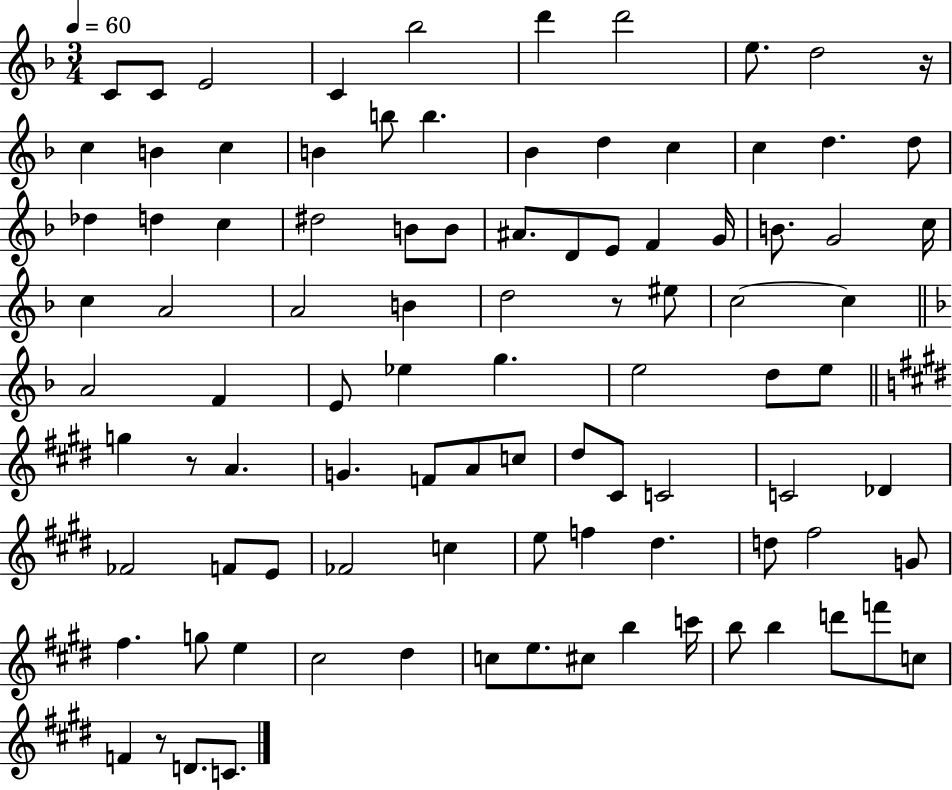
X:1
T:
M:3/4
L:1/8
Q:1/4=60
K:F
C C E4 | C2 b4 | d'2 d'4 | e3/2 d4 z/2 |
c2 =B2 c2 | =B2 =b =b3 | B2 d2 c2 | c2 d3 d |
_d2 =d2 c2 | ^d4 =B =B | ^A3/2 D E F2 G/2 | =B3/2 G4 c/2 |
c2 A4 | A4 =B2 | d4 z ^e | c4- c2 ||
K:F
A4 F2 | E _e2 g3 | e4 d e ||
K:E
=g2 z A3 | =G3 =F A =c | d C =C4 | =C4 _D2 |
_F4 =F E | _F4 =c2 | e =f2 d3 | =d f4 =G |
f3 =g e2 | c4 d2 | =c e3/2 ^c b2 =c'/2 | b b2 =d' =f' =c |
=F2 z =D3/2 =C3/2 |]